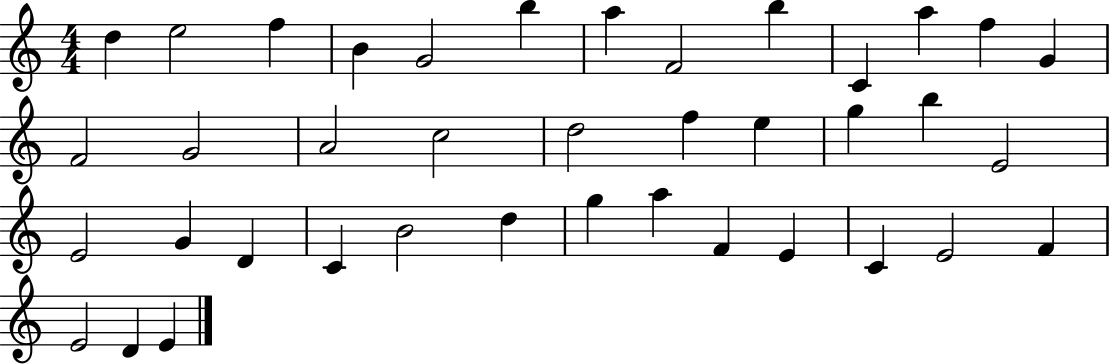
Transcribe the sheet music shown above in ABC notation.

X:1
T:
M:4/4
L:1/8
K:C
d2 e4 f2 | B2 G4 b2 | a2 F4 b2 | C2 a2 f2 G2 |
F4 G4 | A4 c4 | d4 f2 e2 | g2 b2 E4 |
E4 G2 D2 | C2 B4 d2 | g2 a2 F2 E2 | C2 E4 F2 |
E4 D2 E2 |]